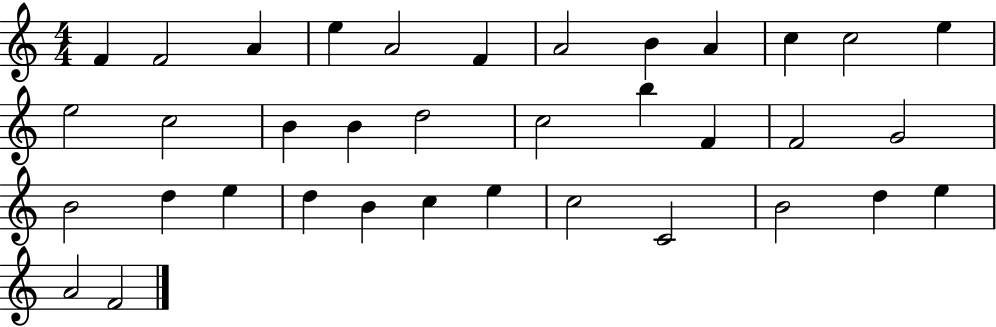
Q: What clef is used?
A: treble